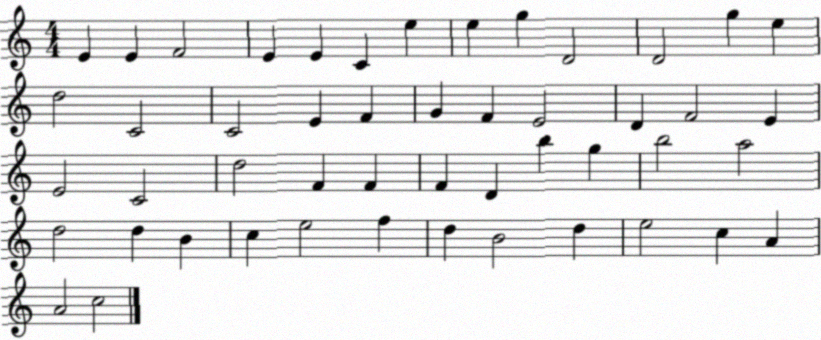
X:1
T:
M:4/4
L:1/8
K:C
E2 E2 F4 | E2 E2 C2 e2 | e2 g2 D4 | D4 g2 e2 |
d4 C4 | C4 E2 F2 | G2 F2 E4 | D2 F4 E2 |
E4 C4 | d4 F2 F2 | F2 D2 b2 g2 | b4 a4 |
d4 d2 B2 | c2 e4 f2 | d2 B4 d2 | e4 c2 A2 |
A4 c4 |]